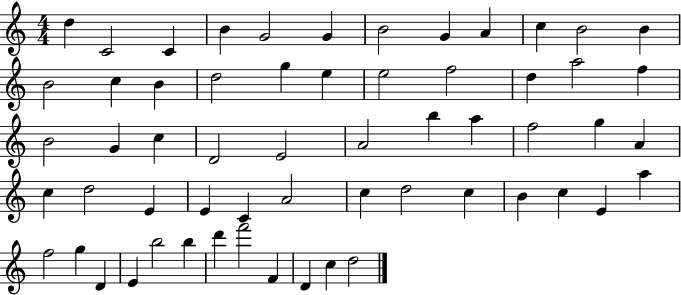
{
  \clef treble
  \numericTimeSignature
  \time 4/4
  \key c \major
  d''4 c'2 c'4 | b'4 g'2 g'4 | b'2 g'4 a'4 | c''4 b'2 b'4 | \break b'2 c''4 b'4 | d''2 g''4 e''4 | e''2 f''2 | d''4 a''2 f''4 | \break b'2 g'4 c''4 | d'2 e'2 | a'2 b''4 a''4 | f''2 g''4 a'4 | \break c''4 d''2 e'4 | e'4 c'4 a'2 | c''4 d''2 c''4 | b'4 c''4 e'4 a''4 | \break f''2 g''4 d'4 | e'4 b''2 b''4 | d'''4 f'''2 f'4 | d'4 c''4 d''2 | \break \bar "|."
}